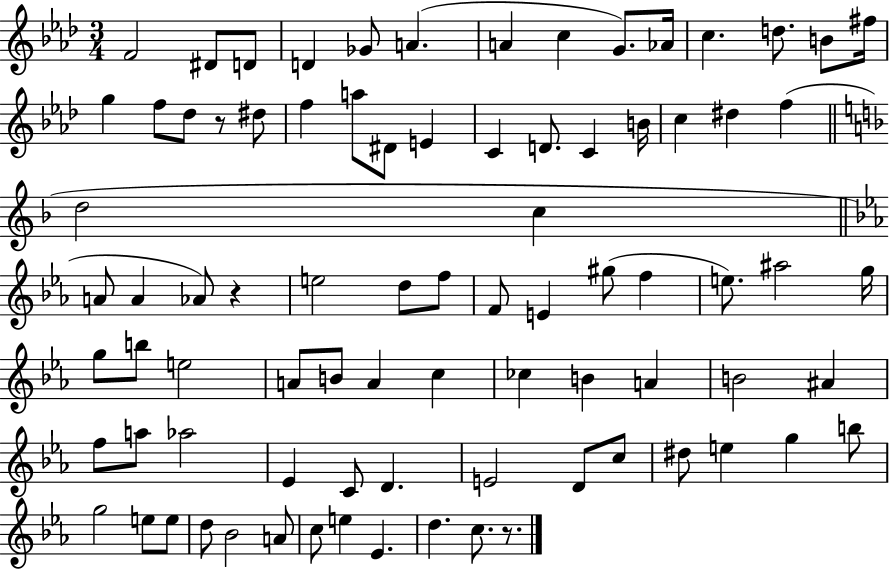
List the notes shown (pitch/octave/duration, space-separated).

F4/h D#4/e D4/e D4/q Gb4/e A4/q. A4/q C5/q G4/e. Ab4/s C5/q. D5/e. B4/e F#5/s G5/q F5/e Db5/e R/e D#5/e F5/q A5/e D#4/e E4/q C4/q D4/e. C4/q B4/s C5/q D#5/q F5/q D5/h C5/q A4/e A4/q Ab4/e R/q E5/h D5/e F5/e F4/e E4/q G#5/e F5/q E5/e. A#5/h G5/s G5/e B5/e E5/h A4/e B4/e A4/q C5/q Cb5/q B4/q A4/q B4/h A#4/q F5/e A5/e Ab5/h Eb4/q C4/e D4/q. E4/h D4/e C5/e D#5/e E5/q G5/q B5/e G5/h E5/e E5/e D5/e Bb4/h A4/e C5/e E5/q Eb4/q. D5/q. C5/e. R/e.